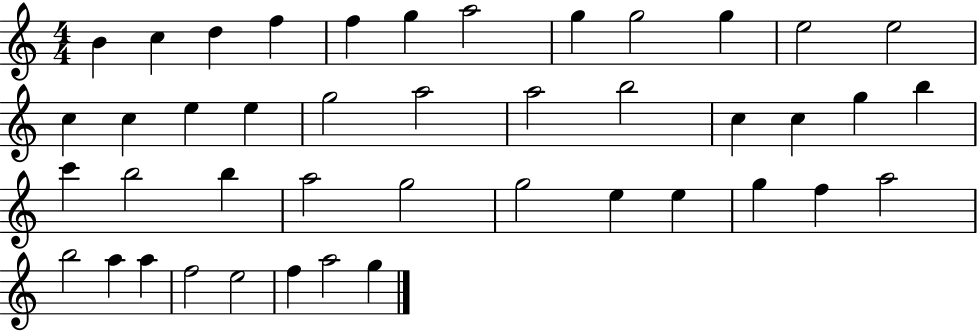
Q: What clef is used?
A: treble